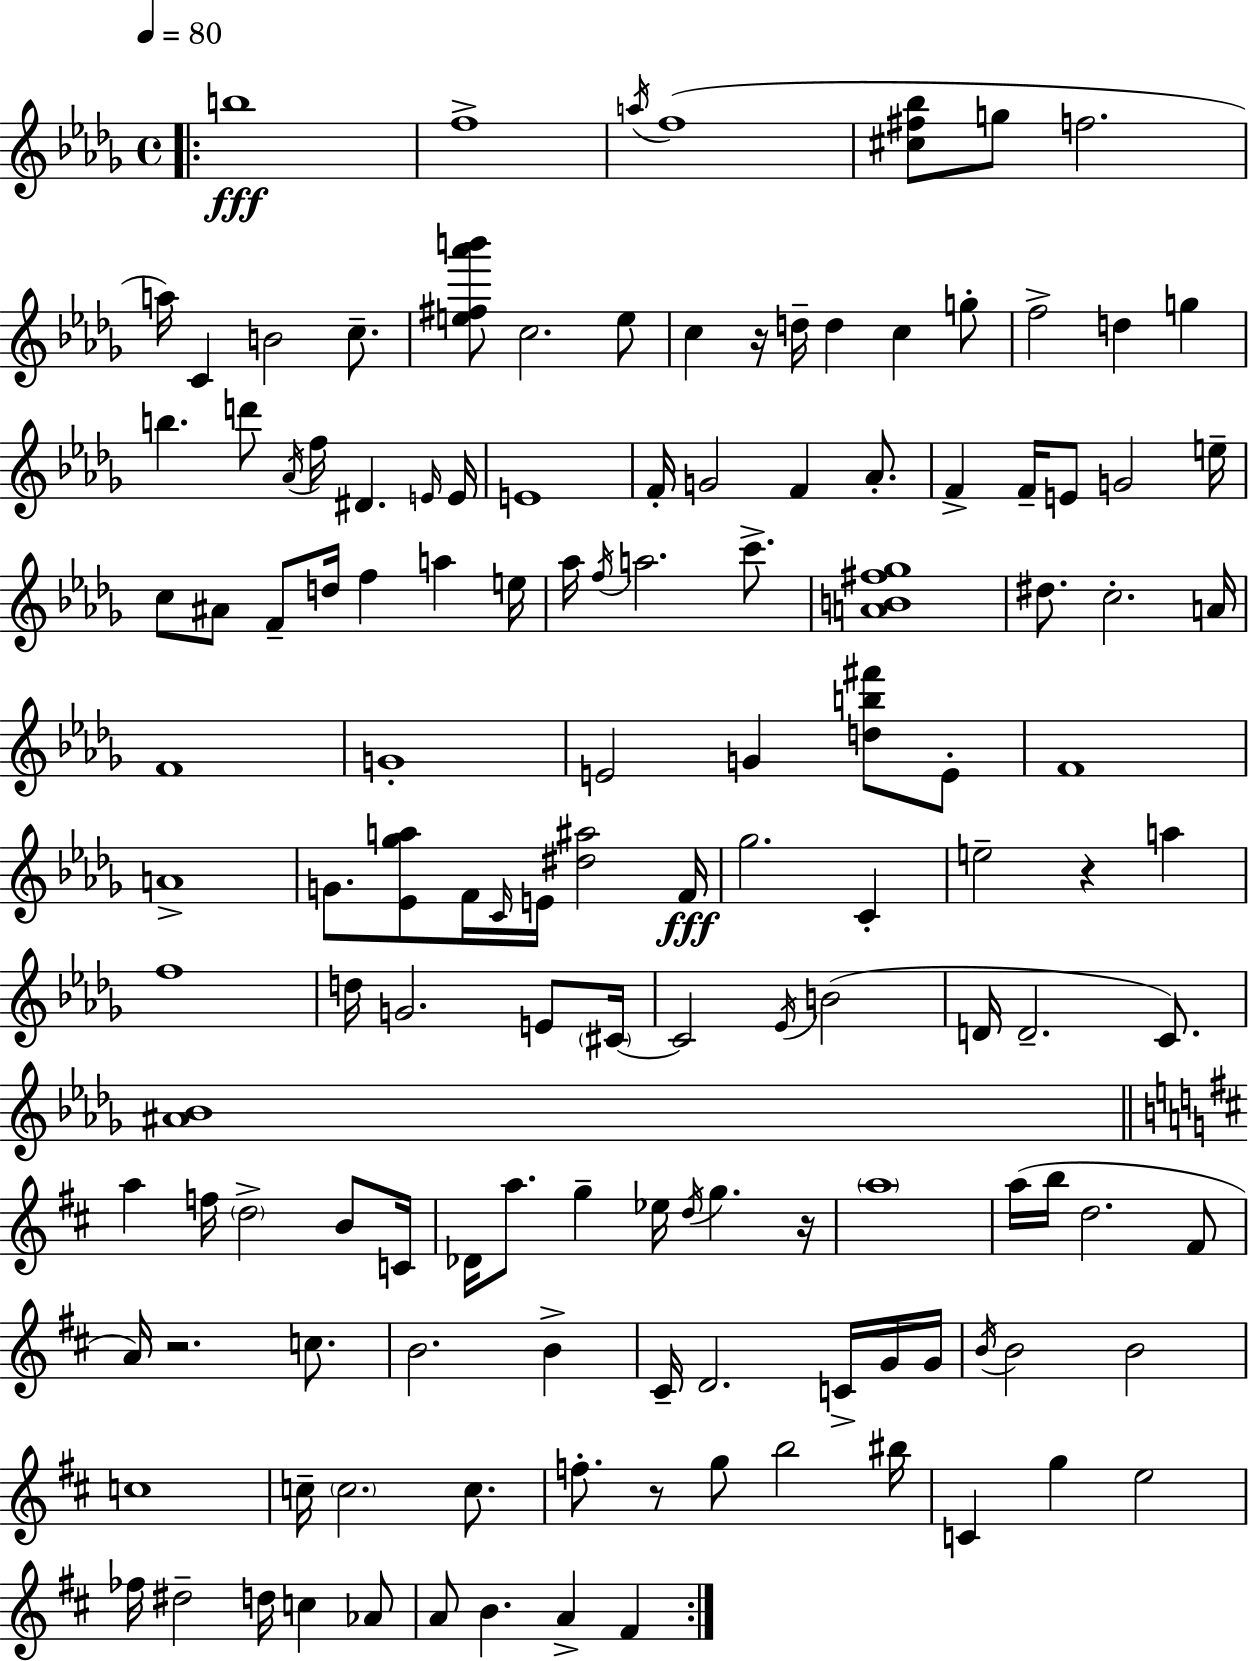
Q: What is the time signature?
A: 4/4